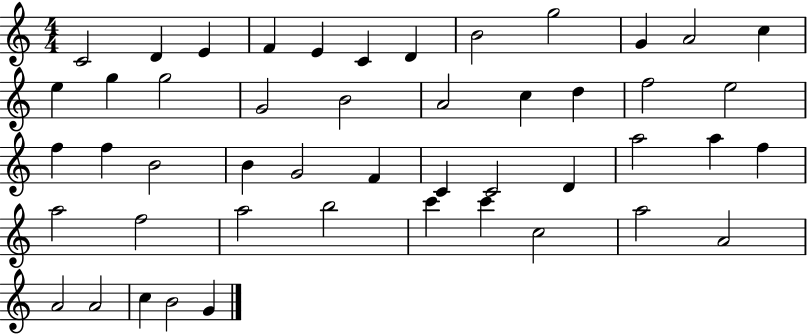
C4/h D4/q E4/q F4/q E4/q C4/q D4/q B4/h G5/h G4/q A4/h C5/q E5/q G5/q G5/h G4/h B4/h A4/h C5/q D5/q F5/h E5/h F5/q F5/q B4/h B4/q G4/h F4/q C4/q C4/h D4/q A5/h A5/q F5/q A5/h F5/h A5/h B5/h C6/q C6/q C5/h A5/h A4/h A4/h A4/h C5/q B4/h G4/q